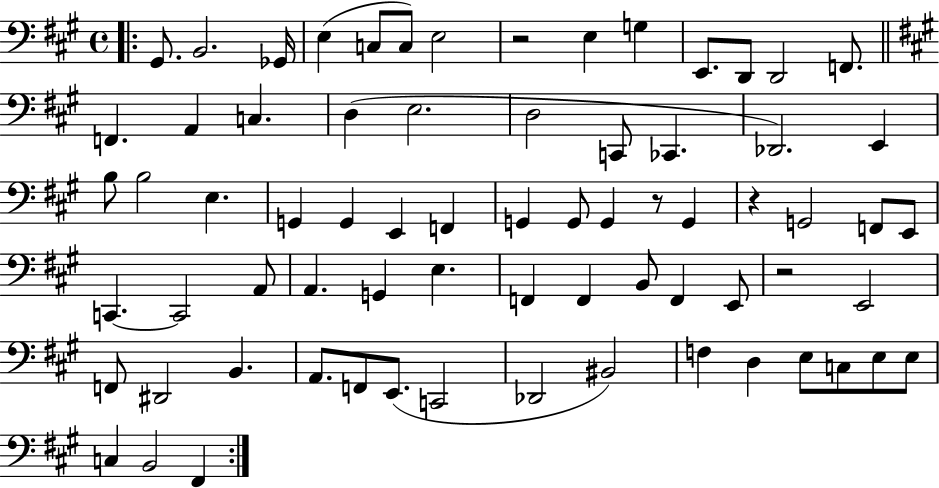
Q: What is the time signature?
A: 4/4